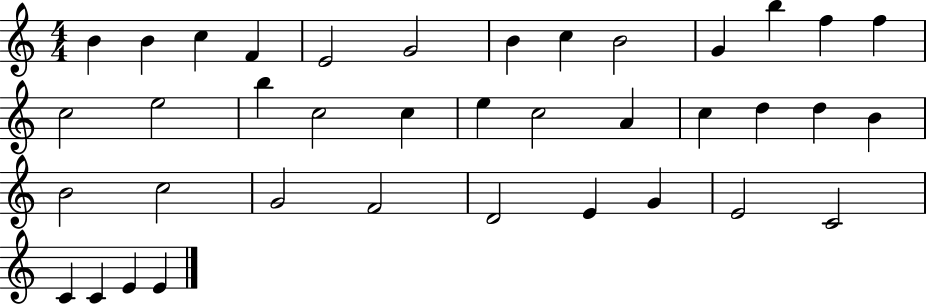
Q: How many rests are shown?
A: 0